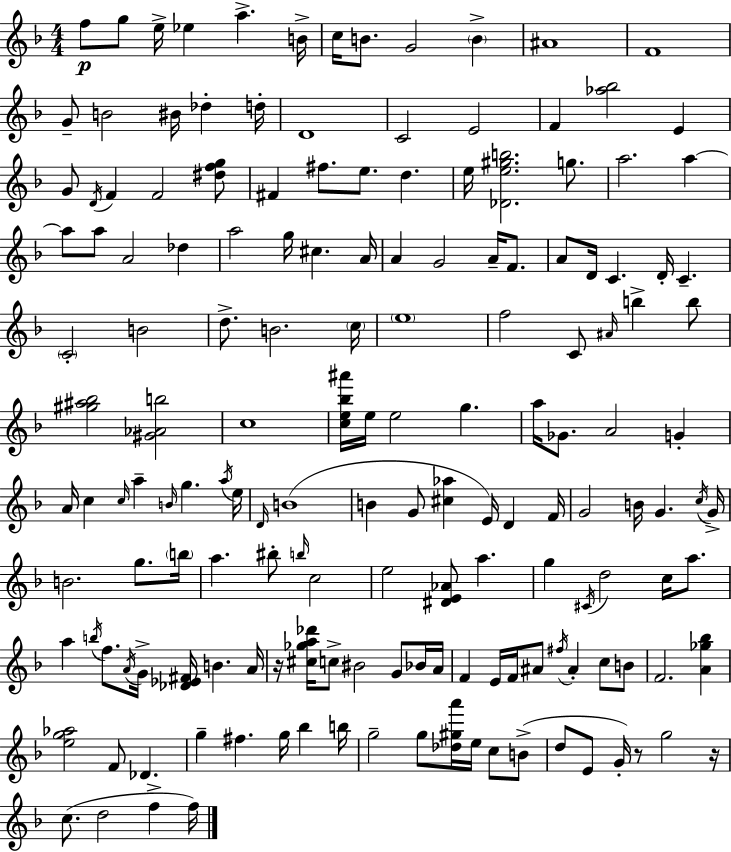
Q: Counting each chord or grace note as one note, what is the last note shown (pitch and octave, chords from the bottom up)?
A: F5